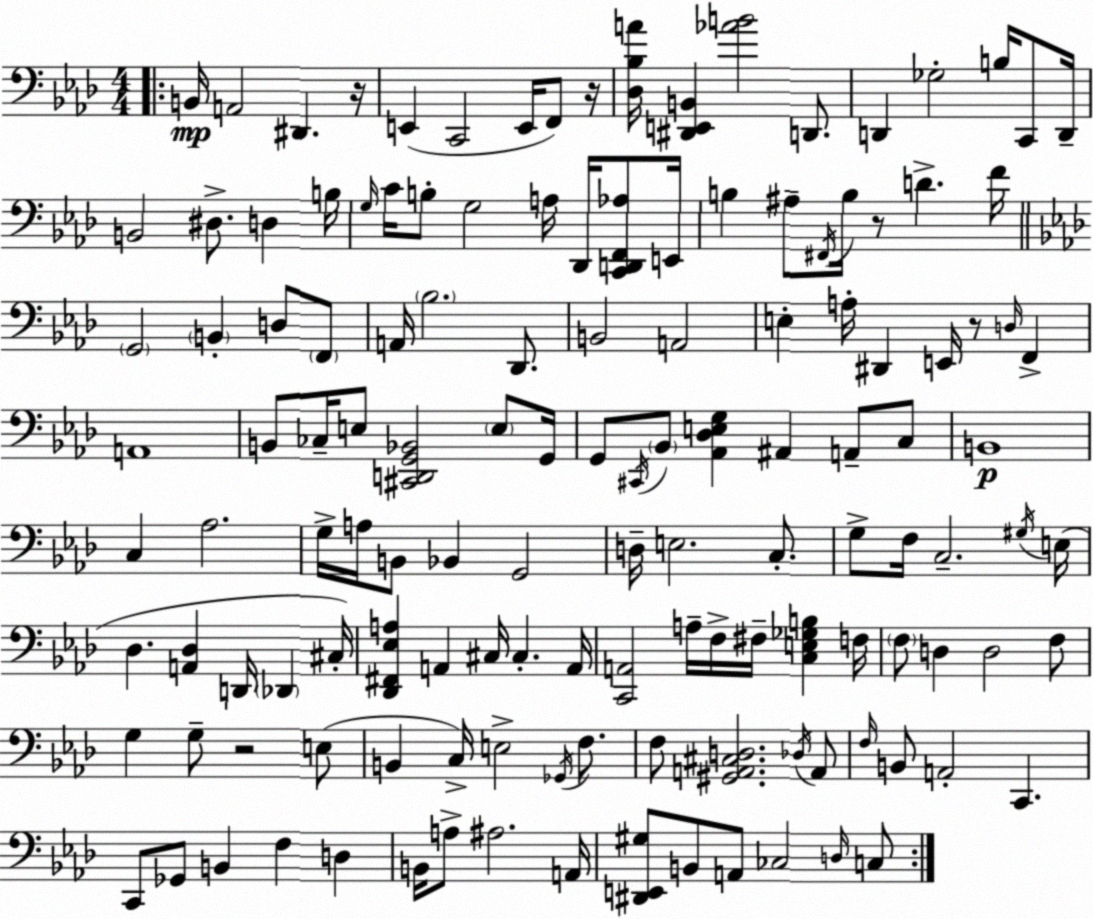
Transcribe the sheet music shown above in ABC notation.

X:1
T:
M:4/4
L:1/8
K:Fm clef=bass
|: !mp!=B,,/2 =A,,4 ^D,,3 z/2 | (=E,,2 C,,4 =E,,/2 F,,) z/2 | [D,B,=A]/2 [^D,,=E,,=B,,]2 [_A=B]4 =D,,3/2 | =D,,2 ._G,4 =B,/2 C,, !tenuto!=D,,/2 |
=B,,4 !accent!^D,3/2 =D,2 =B,/2 | {G,/2} C/2 .=B, G,4 =A,/2 D,,/2 [C,,=D,,F,,_A,] =E,,/2 | =B,2 !tenuto!^A, {/^F,,/2} =B,/2 z !accent!=D3 =F/2 ||
K:Fm clef=bass
G,,4 .=B,,2 =D, F,, | =A,,/2 B,6 D,,3/2 | =B,,4 =A,,4 | .=E,2 .=A,/2 ^D,,2 =E,,/2 z {=D,/2} !accent!F,,2 |
=A,,8 | =B,, !tenuto!_C,/2 =E, [^C,,=D,,G,,_B,,]4 =E, G,,/2 | G,, {/^C,,/2} B,, [A,,D,=E,G,]2 ^A,,2 !tenuto!=A,, =C, | !p!=B,,8 |
C,2 A,6 | !accent!G,/2 =A,/2 =B,, _B,,2 G,,4 | !tenuto!=D,/2 =E,6 .C,3/2 | !accent!G, F,/2 !tenuto!C,6 {/^G,/2} (=E,/2 |
D,3 [=A,,D,]2 =D,,/2 _D,,2 .^C,/2) | [D,,^F,,E,=A,]2 =A,,2 ^C,/2 .^C,3 =A,,/2 | [C,,=A,,]4 !tenuto!=A,/2 !accent!F,/2 !tenuto!^F,/2 [C,=E,_G,=B,]2 =F,/2 | F, =D,2 =D,4 F, |
G,2 !tenuto!G, z4 (=E, | =B,,2 !accent!C,/2) !accent!=E,4 {/_G,,/2} F,3/2 | F, [^G,,=A,,^C,=D,]6 {/_D,/2} =A,, | {F,/2} =B,, .=A,,4 C,,3 |
C,, _G,, =B,,2 F,2 =D,2 | =B,,/2 !accent!=A, ^A,6 =A,,/2 | [^D,,=E,,^G,] =B,, =A,, _C,4 {=D,/2} =C, :|